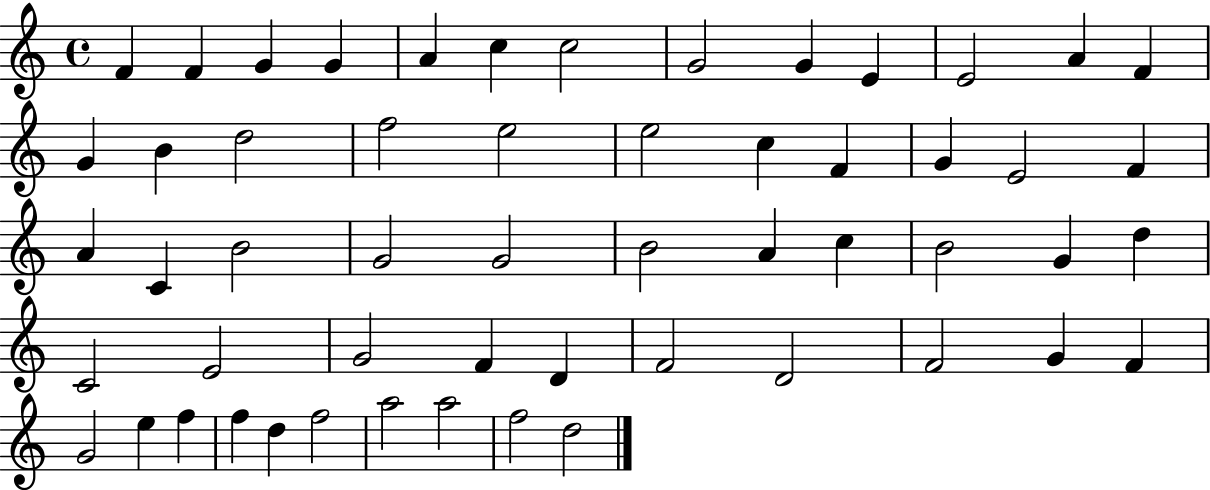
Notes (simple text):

F4/q F4/q G4/q G4/q A4/q C5/q C5/h G4/h G4/q E4/q E4/h A4/q F4/q G4/q B4/q D5/h F5/h E5/h E5/h C5/q F4/q G4/q E4/h F4/q A4/q C4/q B4/h G4/h G4/h B4/h A4/q C5/q B4/h G4/q D5/q C4/h E4/h G4/h F4/q D4/q F4/h D4/h F4/h G4/q F4/q G4/h E5/q F5/q F5/q D5/q F5/h A5/h A5/h F5/h D5/h